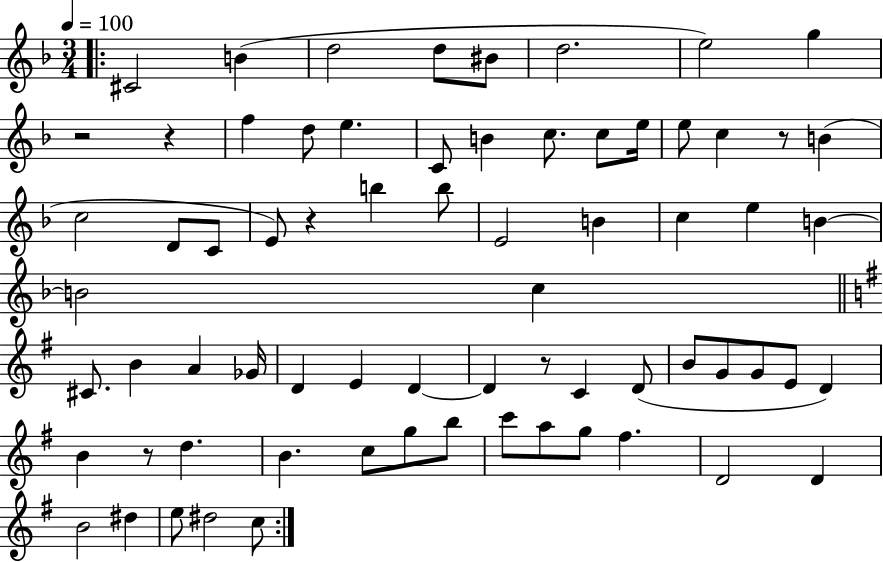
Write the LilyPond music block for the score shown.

{
  \clef treble
  \numericTimeSignature
  \time 3/4
  \key f \major
  \tempo 4 = 100
  \repeat volta 2 { \bar ".|:" cis'2 b'4( | d''2 d''8 bis'8 | d''2. | e''2) g''4 | \break r2 r4 | f''4 d''8 e''4. | c'8 b'4 c''8. c''8 e''16 | e''8 c''4 r8 b'4( | \break c''2 d'8 c'8 | e'8) r4 b''4 b''8 | e'2 b'4 | c''4 e''4 b'4~ | \break b'2 c''4 | \bar "||" \break \key g \major cis'8. b'4 a'4 ges'16 | d'4 e'4 d'4~ | d'4 r8 c'4 d'8( | b'8 g'8 g'8 e'8 d'4) | \break b'4 r8 d''4. | b'4. c''8 g''8 b''8 | c'''8 a''8 g''8 fis''4. | d'2 d'4 | \break b'2 dis''4 | e''8 dis''2 c''8 | }
}